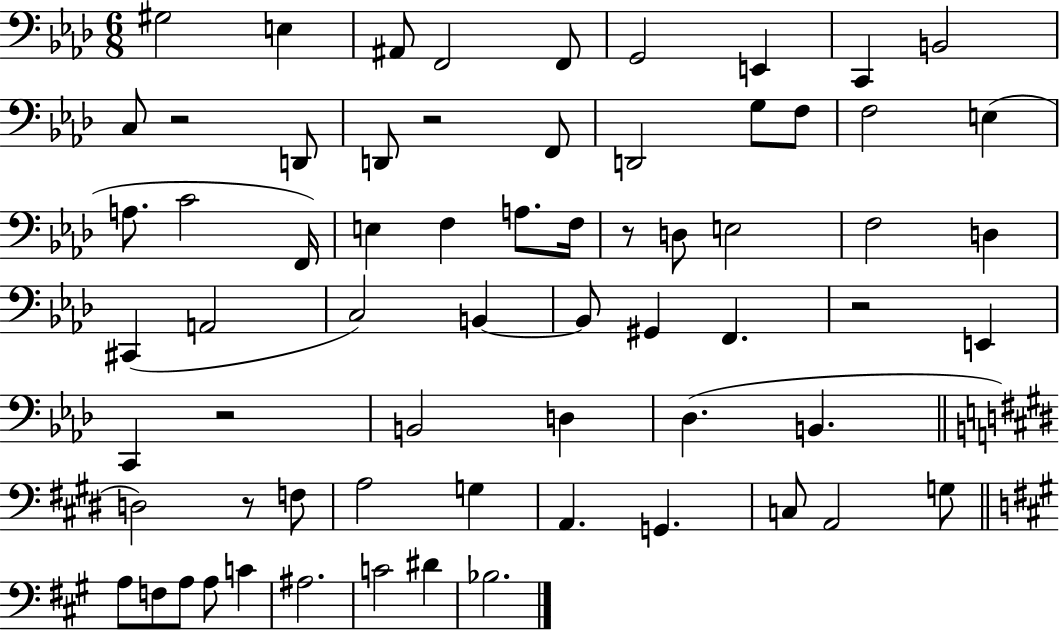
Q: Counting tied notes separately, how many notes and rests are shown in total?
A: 66